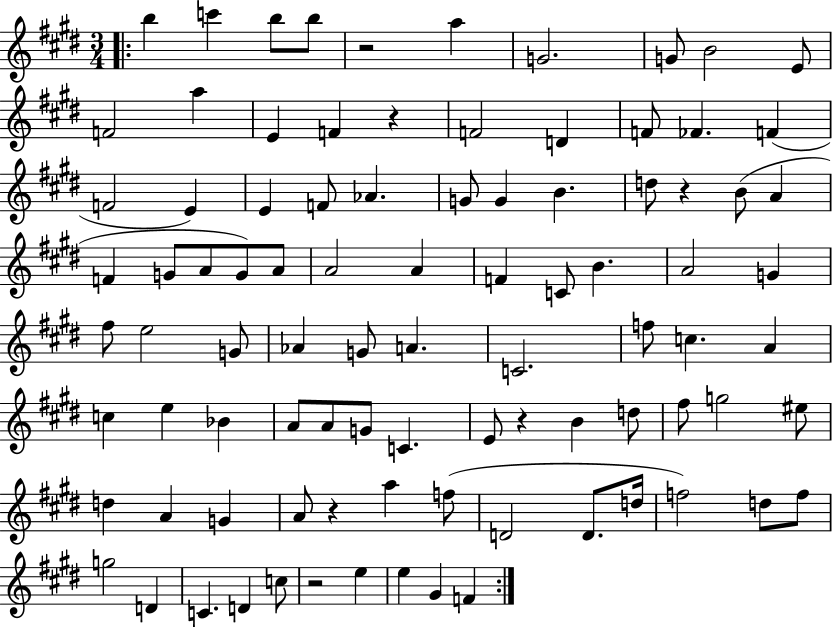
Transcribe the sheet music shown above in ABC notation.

X:1
T:
M:3/4
L:1/8
K:E
|: b2 =c'2 b b | z4 a2 | =G6 | =G B4 E |
=F4 a2 | E2 =F2 z2 | =F4 =D2 | =F _F3 (=F2 |
=F4 E2) | E2 =F _A3 | =G =G2 B3 | =d z2 (B A2 |
=F2 =G A =G) A | A4 A2 | =F2 =C B3 | A4 =G2 |
f e4 =G | _A2 =G =A3 | =C6 | =f =c3 A2 |
=c2 e2 _B2 | A A =G =C3 | E z2 B2 =d | f =g4 ^e |
=d2 A2 =G2 | A z2 a2 (=f | =D4 =D3/2 =d/2 | =f4) =d =f |
=g4 =D2 | =C3 =D2 =c | z4 e2 | e2 G2 =F2 :|